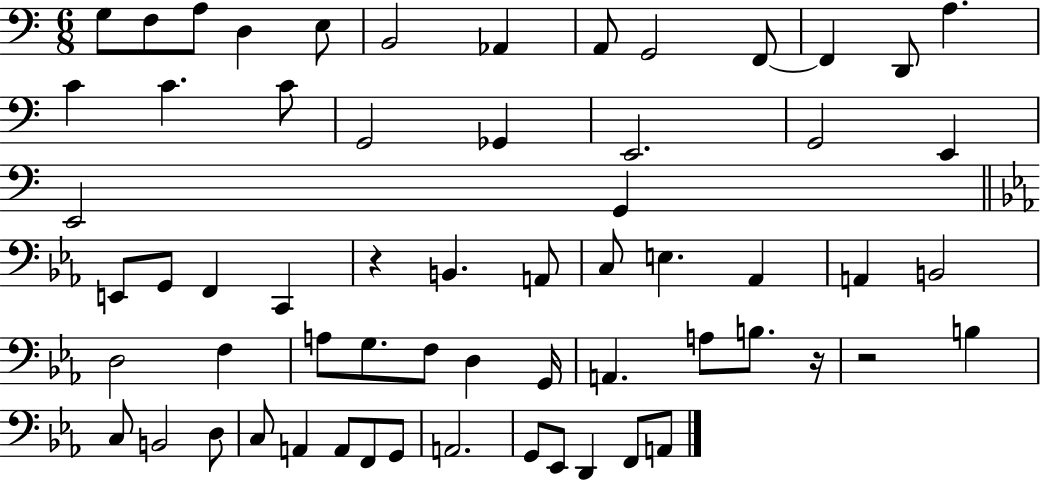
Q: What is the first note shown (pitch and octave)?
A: G3